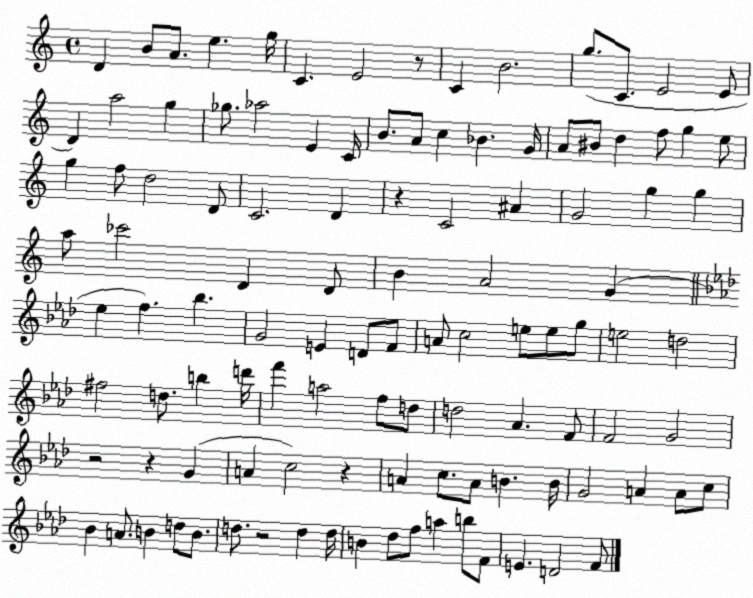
X:1
T:
M:C
L:1/8
K:C
D2 B A3/2 e3 g/2 | C3 E4 z | C2 B6 | (g3/2 C3/2 E4 E |
D2) a4 g2 | _g3/2 _a4 E2 C/2 | B3/2 A c2 _B3 G/2 | A ^B d2 f g2 e |
g2 f d4 D | C6 D2 | z2 C4 ^A2 | G4 g2 g2 |
a _c'4 D2 D | B2 A4 (G2 ||
K:Fm
e2 f3) b3 | G4 =E2 =D F | =A c4 =e =e g | =e4 =d4 |
^f4 =d3/2 =b2 =d'/2 | f'2 =a4 f =d | =d4 A3 F | F4 G4 |
z4 z2 (G2 | =A2 c4) z2 | =A2 c3/2 =A =B3 =B/2 | G4 =A2 =A c |
B2 =A3/2 =B2 =d =B3/2 | =d3/2 z4 =d2 =d/2 | =B2 d f =a2 =b F | =E3 =D4 F |]